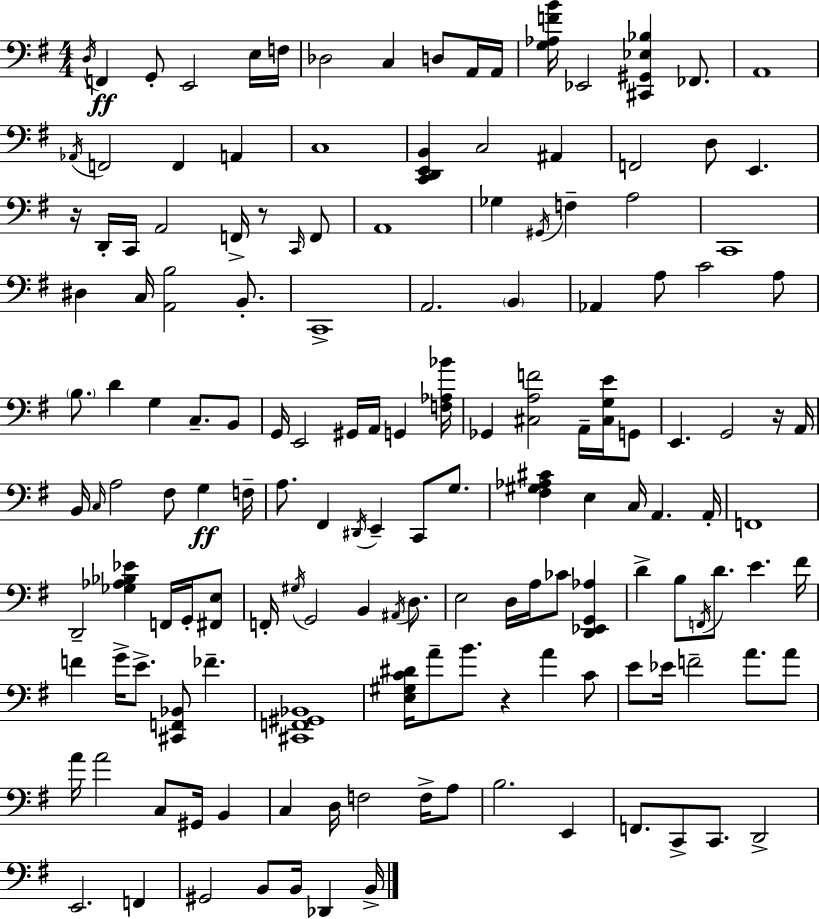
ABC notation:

X:1
T:
M:4/4
L:1/8
K:Em clef=bass
{/D,/2} !ff!=F,,2 .G,, E,,4 E,/2 =F,/2 | _D,4 C,2 =D, A,,/2 A,,/2 | [G,_A,=FB]/2 _E,,4 [^C,,^G,,_E,_B,]2 _F,,3/2 | A,,8 |
{/_A,,/2} =F,,4 =F,,2 =A,,2 | C,8 | [C,,D,,E,,B,,]2 C,4 ^A,,2 | =F,,4 D, E,,3 |
z/2 .D,,/2 C,,/2 A,,4 !accent!=F,,/2 z {C,,/2} =F,, | A,,8 | _G,2 {/^G,,/2} !tenuto!=F,2 A,4 | C,,8 |
^D,2 C,/2 [A,,B,]4 .B,,3/2 | !accent!C,,8 | A,,6 B,,2 | _A,,2 =A, C4 =A, |
B,3/2 D2 G,2 !tenuto!C,3/2 B,, | G,,/2 E,,4 ^G,,/2 A,,/2 =G,,2 [=F,_A,_B]/2 | _G,,2 [^C,A,=F]4 !tenuto!A,,/2 [^C,=G,E]/2 =G,, | E,,3 G,,4 z/2 A,,/2 |
B,,/2 {C,/2} A,4 F, !ff!G,2 !tenuto!=F,/2 | A,3/2 F,,2 {/^D,,/2} !tenuto!E,,2 C,, G,3/2 | [F,^G,_A,^C]2 E,2 =C,/2 =A,,3 .=A,,/2 | =F,,8 |
!tenuto!D,,4 [_G,_A,_B,_E]2 =F,,/2 .=G,,/2 [^F,,=E,] | .=F,,/2 {/^G,/2} =G,,4 B,,2 {/^A,,/2} D,3/2 | E,4 D,/2 A,/2 _C [D,,_E,,G,,_A,]2 | !accent!D2 B, {/=F,,/2} D3/2 E3 ^F/2 |
=F2 !accent!G/2 !accent!E3/2 [^C,,=F,,_B,,] !tenuto!_F3 | [^C,,=F,,^G,,_B,,]8 | [E,^G,C^D]/2 !tenuto!A B3/2 z2 A2 C | E _E/2 !tenuto!=F4 A3/2 A |
A/2 A4 C, ^G,,/2 B,,2 | C,2 D,/2 =F,4 !accent!=F,/2 A, | B,6 E,,2 | =F,,3/2 !accent!C,, C,,3/2 !accent!D,,4 |
E,,6 =F,,2 | ^G,,4 B,, B,,/2 _D,,2 !accent!B,,/2 |]